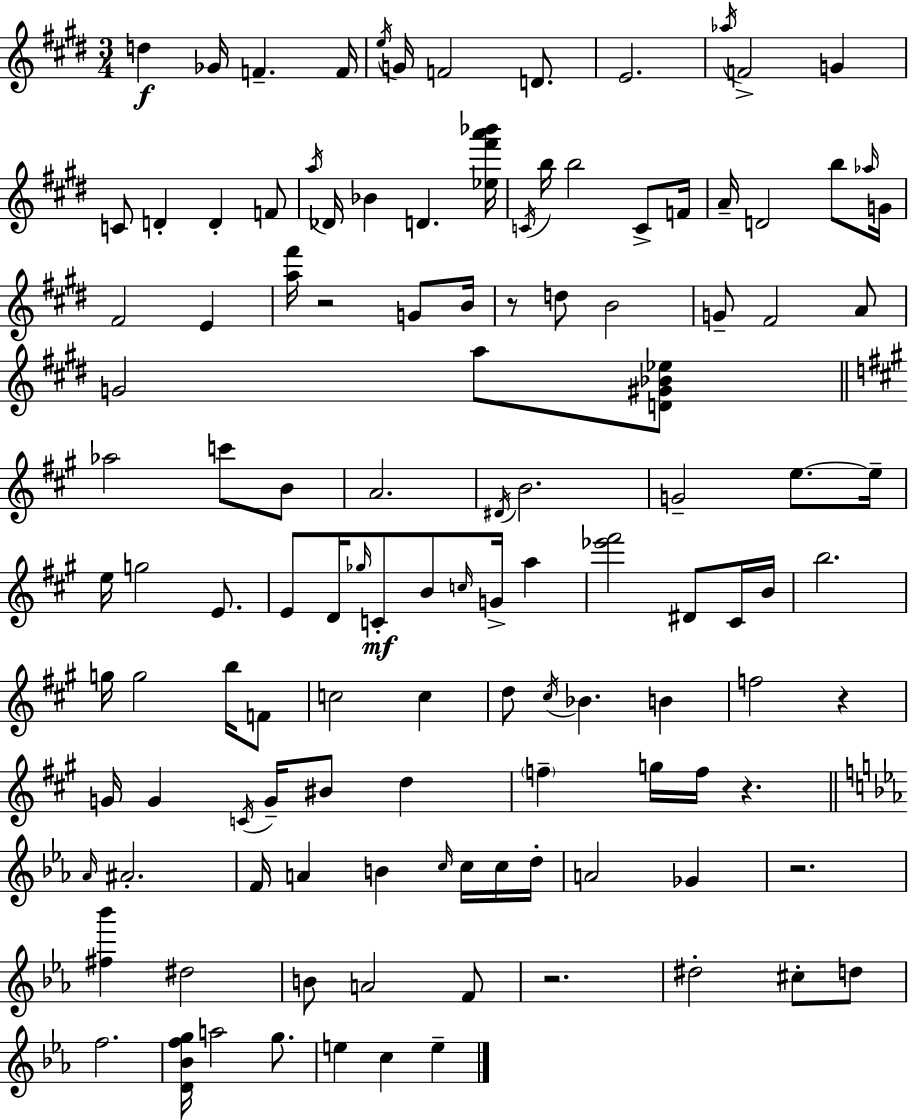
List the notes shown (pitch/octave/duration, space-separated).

D5/q Gb4/s F4/q. F4/s {E5/s} G4/s F4/h D4/e. E4/h. {Ab5/s} F4/h G4/q C4/e D4/q D4/q F4/e {A5/s} Db4/s Bb4/q D4/q. [Eb5,F#6,A6,Bb6]/s {C4/s} B5/s B5/h C4/e F4/s A4/s D4/h B5/e {Ab5/s} G4/s F#4/h E4/q [A5,F#6]/s R/h G4/e B4/s R/e D5/e B4/h G4/e F#4/h A4/e G4/h A5/e [D4,G#4,Bb4,Eb5]/e Ab5/h C6/e B4/e A4/h. {D#4/s} B4/h. G4/h E5/e. E5/s E5/s G5/h E4/e. E4/e D4/s {Gb5/s} C4/e B4/e {C5/s} G4/s A5/q [Eb6,F#6]/h D#4/e C#4/s B4/s B5/h. G5/s G5/h B5/s F4/e C5/h C5/q D5/e {C#5/s} Bb4/q. B4/q F5/h R/q G4/s G4/q {C4/s} G4/s B#4/e D5/q F5/q G5/s F5/s R/q. {Ab4/s} A#4/h. F4/s A4/q B4/q {C5/s} C5/s C5/s D5/s A4/h Gb4/q R/h. [F#5,Bb6]/q D#5/h B4/e A4/h F4/e R/h. D#5/h C#5/e D5/e F5/h. [D4,Bb4,F5,G5]/s A5/h G5/e. E5/q C5/q E5/q